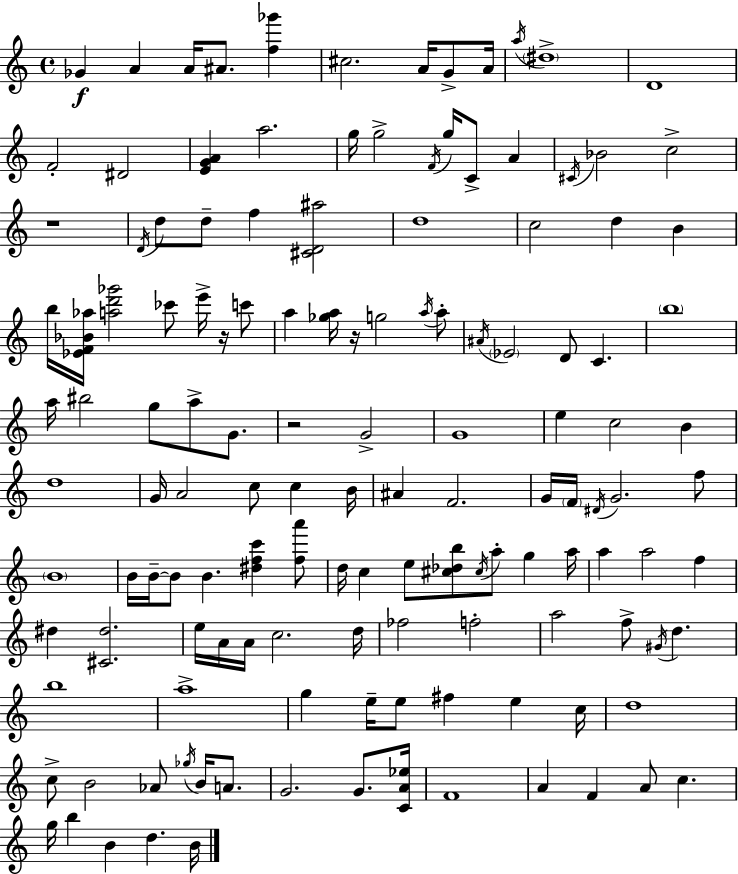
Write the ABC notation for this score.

X:1
T:
M:C
L:1/8
K:C
!f!_G2 A2 A/2 ^A3/2 [f_g']2 | ^c6 A/2 !accent!G A/2 | {/a/2} !accent!^d8 | D8 |
.F4 ^D4 | [EGA]2 a6 | g/2 !accent!g4 {/F/2} g/2 !accent!C A2 | {/^C/2} _B4 !accent!=c4 |
z8 | {/D/2} d !tenuto!d f2 [^CD^a]4 | d8 | c4 d2 B2 |
b/2 [_EF_B_a]/2 [=ad'_g']4 _c' !accent!=e'/2 z/2 =c' | a2 [_ga]/2 z/2 =g4 {/a/2} .a | {/^A/2} _E4 D C3 | b8 |
a/2 ^b4 g !accent!a G3/2 | z4 !accent!G4 | G8 | e2 c4 B2 |
d8 | G/2 A4 c c2 B/2 | ^A2 F6 | G/2 F/2 {/^D/2} G6 f |
B8 | B/2 !tenuto!B/2- B B3 [^dfc']2 [fa'] | d/2 c2 e [^c_db] {/^c/2} .a g2 a/2 | a2 a4 f2 |
^d2 [^C^d]6 | e/2 A/2 A/2 c6 d/2 | _f4 .=f4 | a4 !accent!f {/^G/2} d3 |
b8 | !accent!a8 | g2 !tenuto!e/2 e ^f2 e2 c/2 | d8 |
!accent!c B4 _A {/_g/2} B/2 =A3/2 | G6 G3/2 [CA_e]/2 | F8 | A2 F2 A c3 |
g/2 b2 B2 d3 B/2 |]